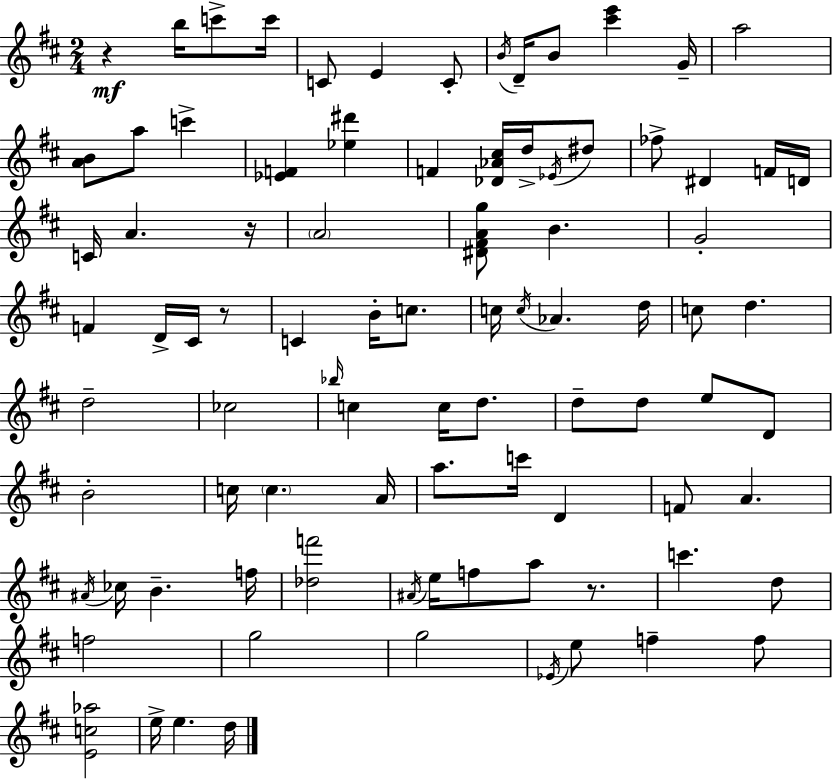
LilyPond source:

{
  \clef treble
  \numericTimeSignature
  \time 2/4
  \key d \major
  r4\mf b''16 c'''8-> c'''16 | c'8 e'4 c'8-. | \acciaccatura { b'16 } d'16-- b'8 <cis''' e'''>4 g'16-- | a''2 | \break <a' b'>8 a''8 c'''4-> | <ees' f'>4 <ees'' dis'''>4 | f'4 <des' aes' cis''>16 d''16-> \acciaccatura { ees'16 } dis''8 | fes''8-> dis'4 f'16 d'16 | \break c'16 a'4. r16 | \parenthesize a'2 | <dis' fis' a' g''>8 b'4. | g'2-. | \break f'4 d'16-> cis'16 r8 | c'4 b'16-. c''8. | c''16 \acciaccatura { c''16 } aes'4. d''16 | c''8 d''4. | \break d''2-- | ces''2 | \grace { bes''16 } c''4 c''16 d''8. | d''8-- d''8 e''8 d'8 | \break b'2-. | c''16 \parenthesize c''4. a'16 | a''8. c'''16 d'4 | f'8 a'4. | \break \acciaccatura { ais'16 } ces''16 b'4.-- f''16 | <des'' f'''>2 | \acciaccatura { ais'16 } e''16 f''8 a''8 r8. | c'''4. d''8 | \break f''2 | g''2 | g''2 | \acciaccatura { ees'16 } e''8 f''4-- f''8 | \break <e' c'' aes''>2 | e''16-> e''4. d''16 | \bar "|."
}